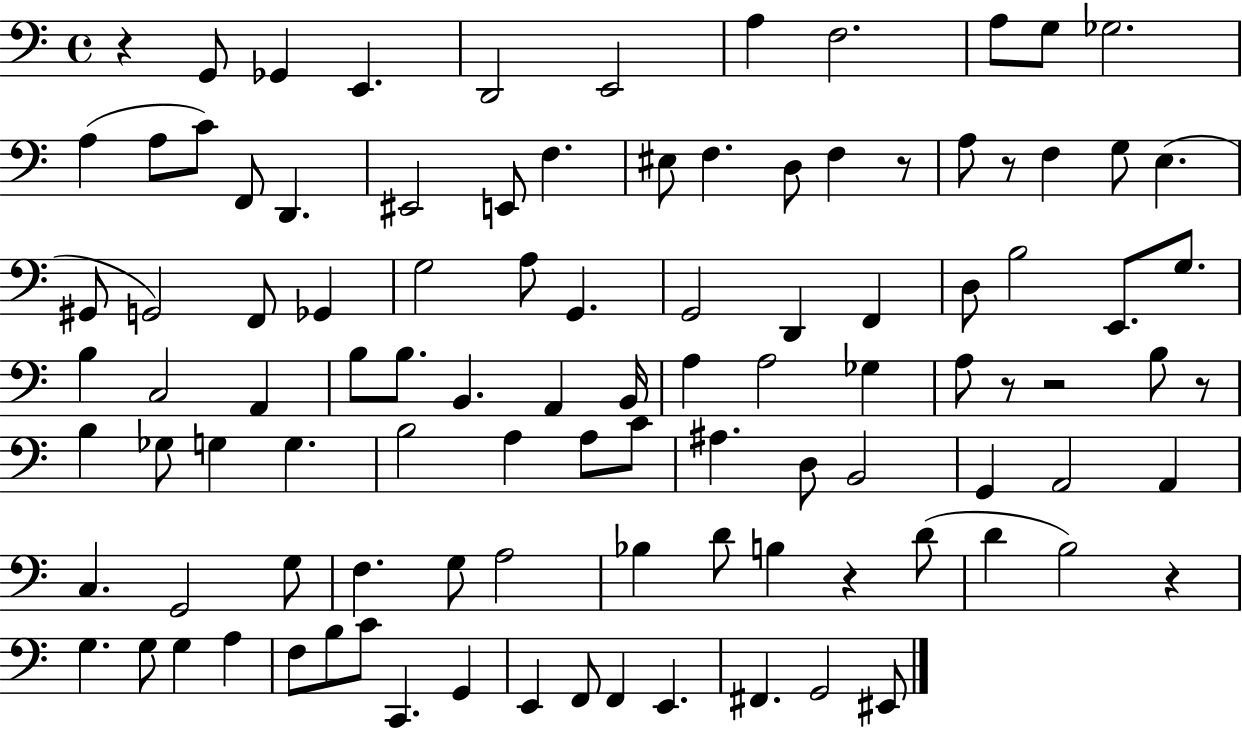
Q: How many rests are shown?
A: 8